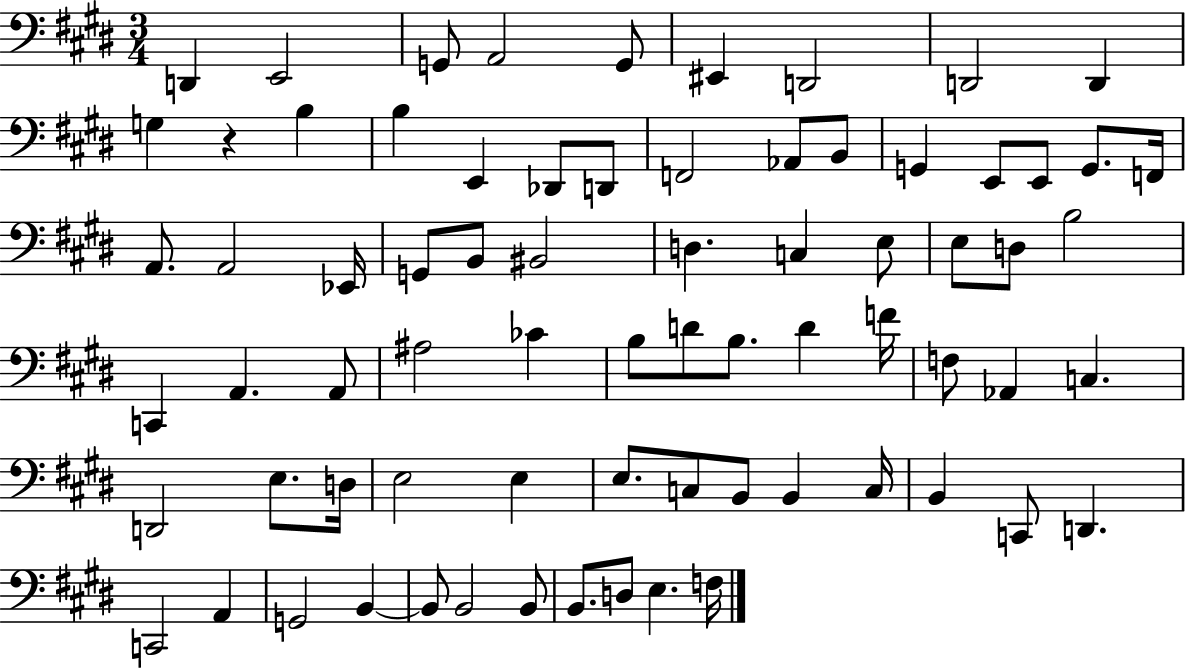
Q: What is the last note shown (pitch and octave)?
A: F3